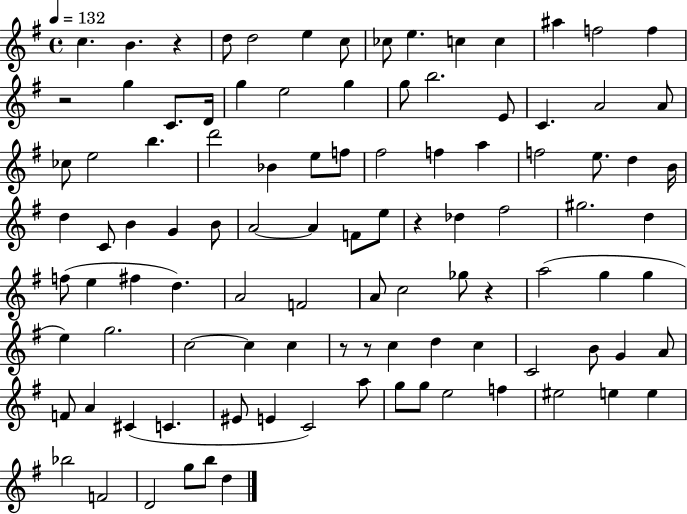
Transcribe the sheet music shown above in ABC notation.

X:1
T:
M:C
L:1/8
Q:1/4=132
K:G
c3 B3 z2 | d d4 e2 c | _c e3 =c2 =c2 | ^a2 =f4 =f2 |
z4 g2 C3/2 D/2 | g2 e4 g2 | g b6 E | C3 A4 A |
_c e4 b3 | d'4 _B2 e =f | f4 =f2 a2 | =f4 e3/2 d2 B/2 |
d2 C B2 G2 B | A4- A2 =F e | z2 _d2 f4 | ^g6 d2 |
(=f e2 ^f2 d3) | A4 =F4 | A c4 _g z2 | (a4 g2 g2 |
e2) g6 | c4- c2 c2 | z z c2 d2 c2 | C4 B G2 A |
=F A2 (^C2 =C3 | ^E =E2 C4) a | g g e4 =f2 | ^e4 =e2 =e2 |
_b4 =F4 | D4 g b d2 |]